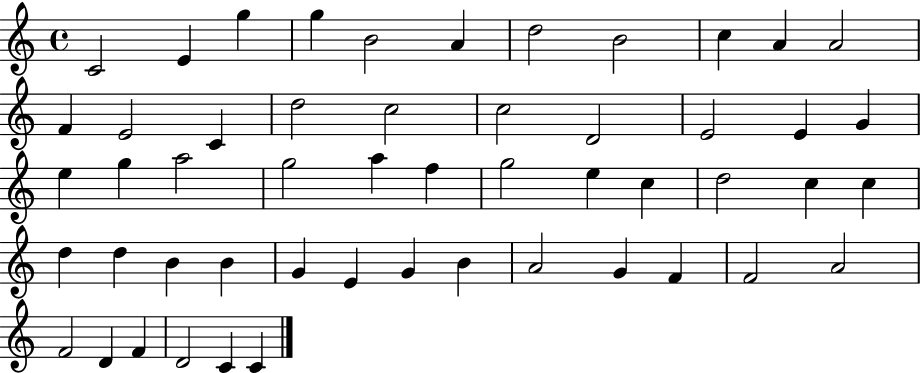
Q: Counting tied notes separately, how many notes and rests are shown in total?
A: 52